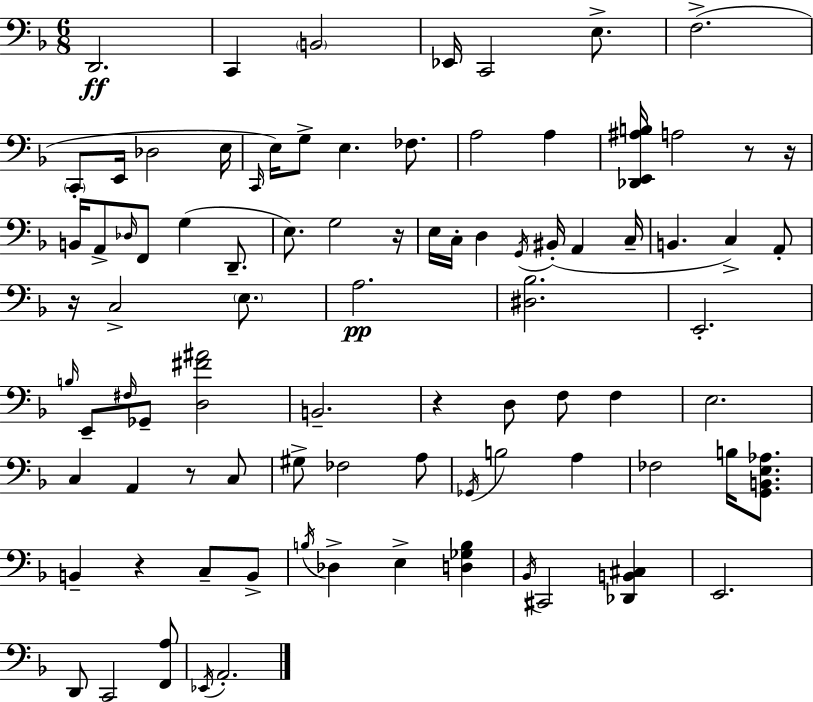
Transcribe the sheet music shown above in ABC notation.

X:1
T:
M:6/8
L:1/8
K:Dm clef=bass
!ff!D,,6 | C,,2 =B,,4 | _E,,/2 C,,4 !accent!=E,3/2 | (!accent!F,6 |
.C,, E,,/2 _D,4 E,/2 | {C,,/2} E,/2) !accent!G, E,3 _F,3/2 | A,4 A,2 | [_D,,E,,^A,=B,]/2 =A,4 z z/2 |
=B,,/2 !accent!A,, {_D,/2} F,, (G,2 !tenuto!=D,,3/2 | E,3/2) G,4 z/2 | E,/2 .C,/2 D,2 {/G,,/2} (.^B,,/2 A,,2 !tenuto!C,/2 | =B,,3 !accent!C,2) .A,, |
z/2 !accent!C,4 E,3/2 | !pp!A,6 | [^D,B,]6 | .E,,6 |
{=B,/2} !tenuto!E,, {^F,/2} !tenuto!_G,, [D,^F^A]4 | !tenuto!=B,,6 | z2 D, F, F,2 | E,6 |
C,2 A,,2 z C, | !accent!^G, _F,4 A, | {/_G,,/2} =B,4 A,2 | _F,4 =B,/2 [G,,=B,,E,_A,]3/2 |
!tenuto!=B,,2 z2 !tenuto!C, !accent!=B,, | {/=B,/2} !accent!_D,2 !accent!E,2 [=D,_G,=B,]2 | {/B,,/2} ^C,,4 [_D,,=B,,^C,]2 | E,,6 |
D,, C,,4 [F,,A,] | {/_E,,/2} .A,,6 |]